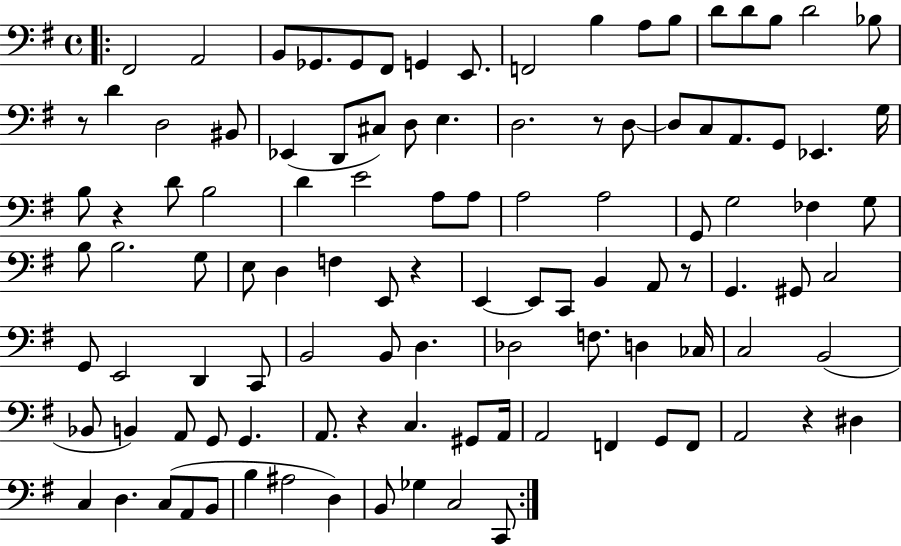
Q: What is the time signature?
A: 4/4